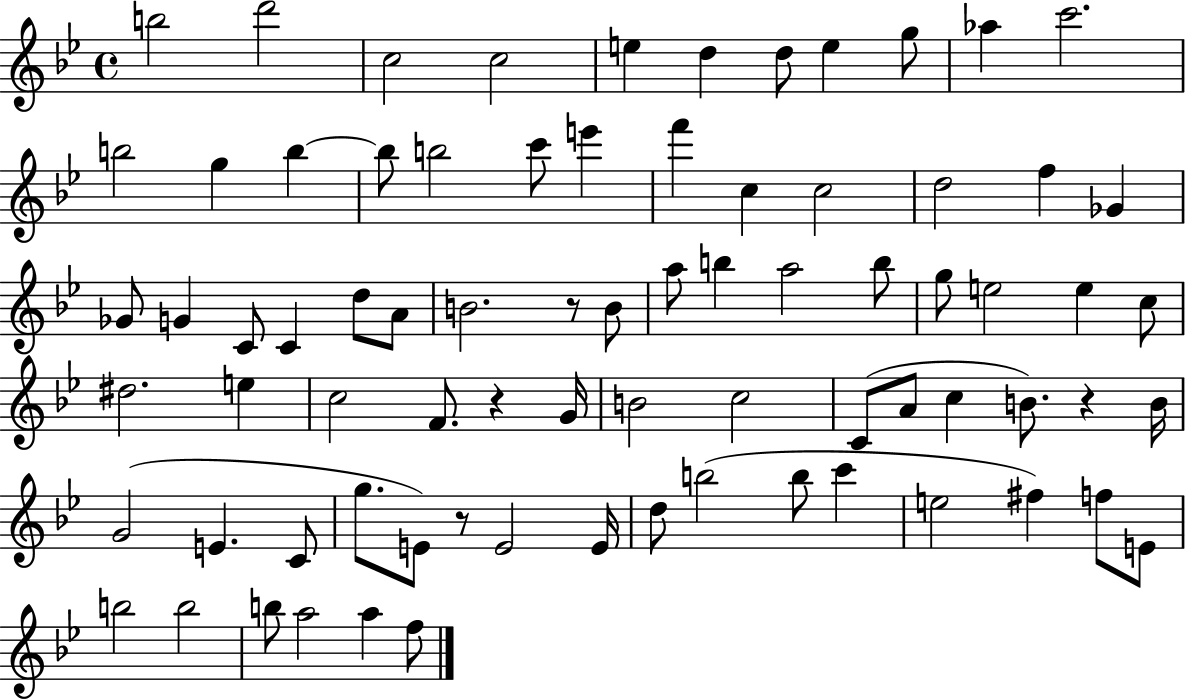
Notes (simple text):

B5/h D6/h C5/h C5/h E5/q D5/q D5/e E5/q G5/e Ab5/q C6/h. B5/h G5/q B5/q B5/e B5/h C6/e E6/q F6/q C5/q C5/h D5/h F5/q Gb4/q Gb4/e G4/q C4/e C4/q D5/e A4/e B4/h. R/e B4/e A5/e B5/q A5/h B5/e G5/e E5/h E5/q C5/e D#5/h. E5/q C5/h F4/e. R/q G4/s B4/h C5/h C4/e A4/e C5/q B4/e. R/q B4/s G4/h E4/q. C4/e G5/e. E4/e R/e E4/h E4/s D5/e B5/h B5/e C6/q E5/h F#5/q F5/e E4/e B5/h B5/h B5/e A5/h A5/q F5/e